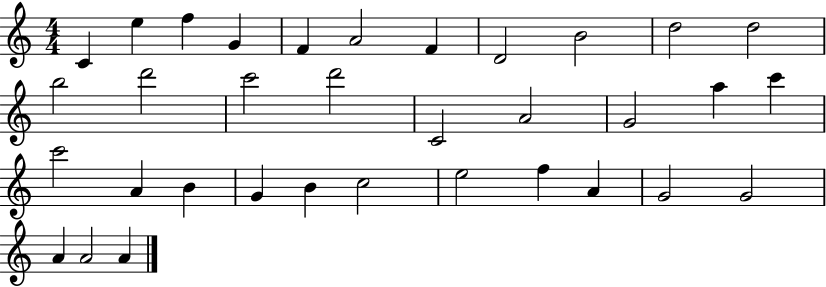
C4/q E5/q F5/q G4/q F4/q A4/h F4/q D4/h B4/h D5/h D5/h B5/h D6/h C6/h D6/h C4/h A4/h G4/h A5/q C6/q C6/h A4/q B4/q G4/q B4/q C5/h E5/h F5/q A4/q G4/h G4/h A4/q A4/h A4/q